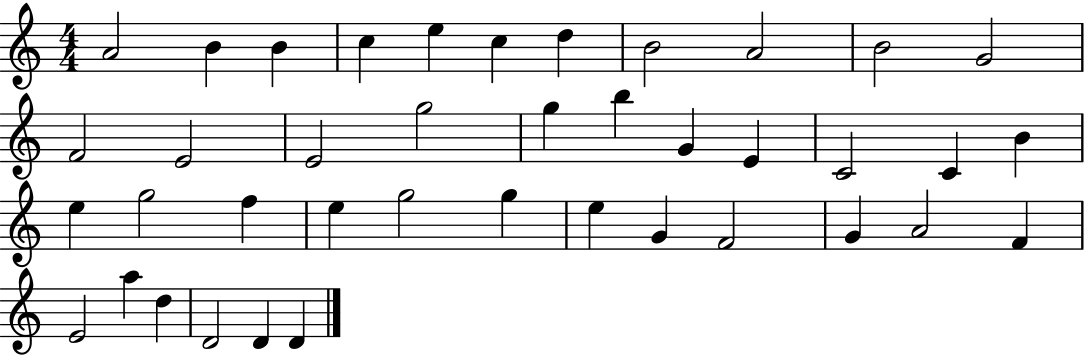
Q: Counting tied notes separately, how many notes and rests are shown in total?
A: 40